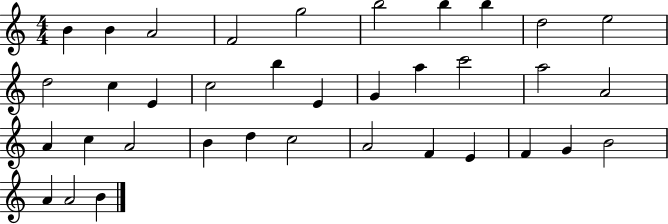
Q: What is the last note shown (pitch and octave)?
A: B4